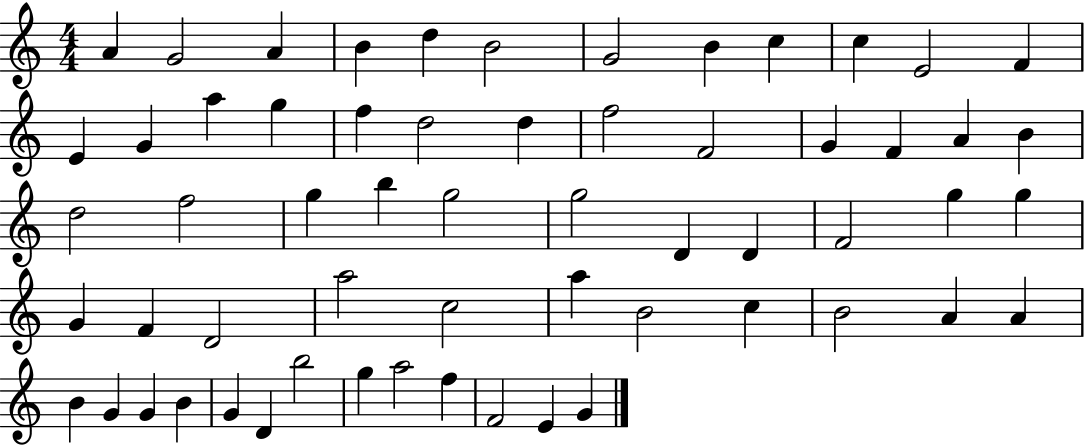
{
  \clef treble
  \numericTimeSignature
  \time 4/4
  \key c \major
  a'4 g'2 a'4 | b'4 d''4 b'2 | g'2 b'4 c''4 | c''4 e'2 f'4 | \break e'4 g'4 a''4 g''4 | f''4 d''2 d''4 | f''2 f'2 | g'4 f'4 a'4 b'4 | \break d''2 f''2 | g''4 b''4 g''2 | g''2 d'4 d'4 | f'2 g''4 g''4 | \break g'4 f'4 d'2 | a''2 c''2 | a''4 b'2 c''4 | b'2 a'4 a'4 | \break b'4 g'4 g'4 b'4 | g'4 d'4 b''2 | g''4 a''2 f''4 | f'2 e'4 g'4 | \break \bar "|."
}